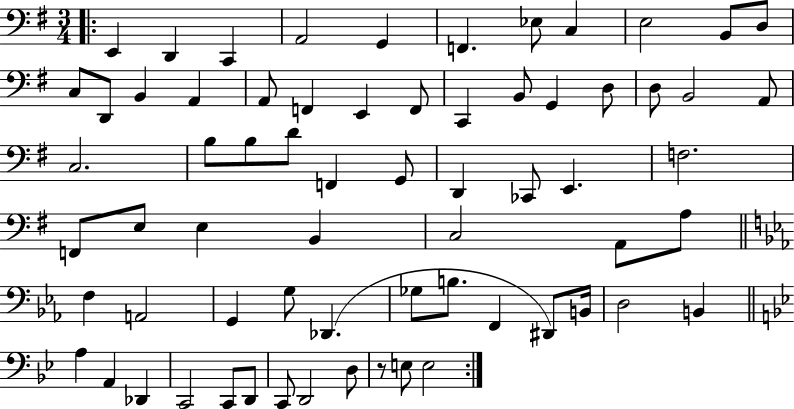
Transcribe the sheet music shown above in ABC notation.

X:1
T:
M:3/4
L:1/8
K:G clef=bass
|: E,,2 D,,2 C,,2 | A,,4 G,,2 | =F,,3 _E, C,2 | E,4 B,, D, |
C, D,, B,,2 A,,2 | A,, =F,,2 E,,2 =F,, | C,,2 B,, G,,2 D, | D, B,,4 A,, |
C,6 | B, B, D =F,,2 G,, | D,,2 _C,, E,,3 | =F,6 |
=F,, E, E,2 B,,2 | C,4 A,, A, ||
K:Eb clef=bass
F,2 =A,,4 | G,,2 G, (_D,,3 | _G, =B,3/2 F,,2 ^D,,) =B,,/2 | D,4 =B,,2 ||
K:Gm clef=bass
A,2 A,,2 _D,,2 | C,,4 C,, D,, | C,, D,,4 D, | z =E, =E,4 :|